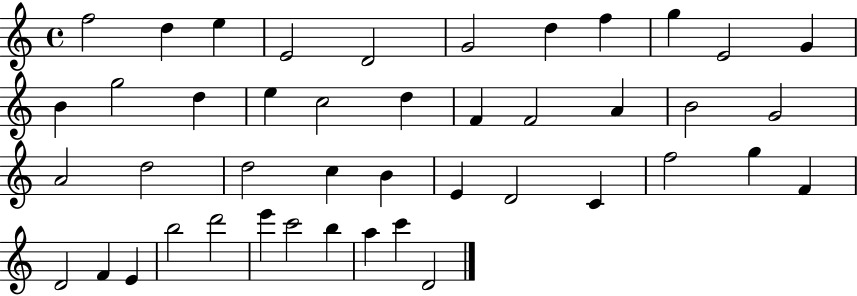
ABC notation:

X:1
T:
M:C
L:1/8
K:C
f4 d2 e2 | E4 D4 | G4 d2 f2 | g2 E4 G2 |
B2 g4 d2 | e2 c4 d2 | F2 F4 A2 | B4 G4 |
A4 d4 | d4 c2 B2 | E2 D4 C2 | f4 g2 F2 |
D4 F2 E2 | b4 d'4 | e'2 c'4 b2 | a2 c'2 D4 |]